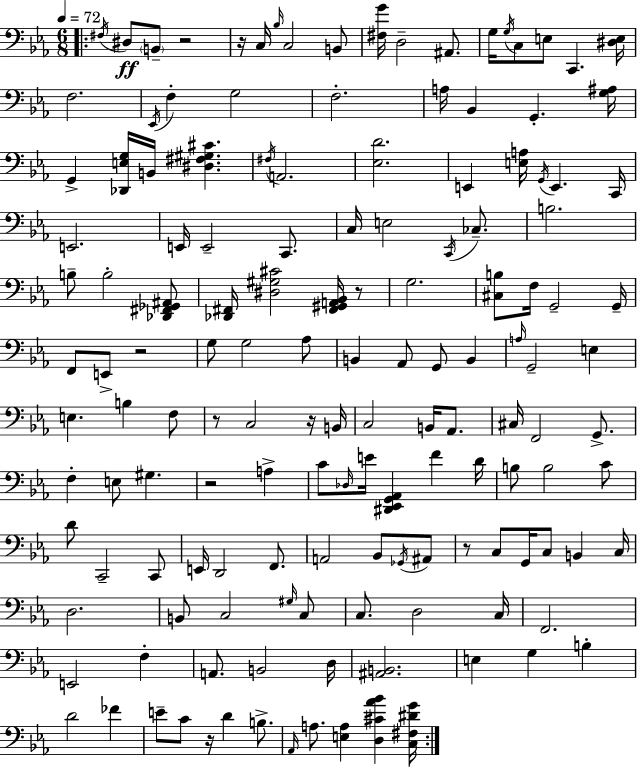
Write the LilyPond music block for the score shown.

{
  \clef bass
  \numericTimeSignature
  \time 6/8
  \key c \minor
  \tempo 4 = 72
  \repeat volta 2 { \bar ".|:" \acciaccatura { fis16 }\ff dis8 \parenthesize b,8-- r2 | r16 c16 \grace { bes16 } c2 b,8 | <fis g'>16 d2-- ais,8. | g16 \acciaccatura { g16 } c8 e8 c,4. <dis e>16 | \break f2. | \acciaccatura { ees,16 } f4-. g2 | f2.-. | a16 bes,4 g,4.-. <g ais>16 | \break g,4-> <des, e g>16 b,16 <dis fis gis cis'>4. | \acciaccatura { fis16 } a,2. | <ees d'>2. | e,4 <e a>16 \acciaccatura { g,16 } e,4. c,16 | \break e,2. | e,16 e,2-- c,8. | c16 e2 \acciaccatura { c,16 } ces8.-- | b2. | \break b8-- b2-. <des, fis, ges, ais,>8 | <des, fis,>16 <dis gis cis'>2 <fis, gis, a, bes,>16 r8 | g2. | <cis b>8 f16 g,2-- g,16-- | \break f,8 e,8-> r2 | g8 g2 aes8 | b,4 aes,8 g,8 b,4 | \grace { a16 } g,2-- e4 | \break e4. b4 f8 | r8 c2 r16 b,16 | c2 b,16 aes,8. | cis16 f,2 g,8.-> | \break f4-. e8 gis4. | r2 a4-> | c'8 \grace { des16 } e'16 <dis, ees, g, aes,>4 f'4 d'16 | b8 b2 c'8 | \break d'8 c,2-- c,8 | e,16 d,2 f,8. | a,2 bes,8 \acciaccatura { ges,16 } ais,8 | r8 c8 g,16 c8 b,4 c16 | \break d2. | b,8 c2 \grace { gis16 } c8 | c8. d2 c16 | f,2. | \break e,2 f4-. | a,8. b,2 d16 | <ais, b,>2. | e4 g4 b4-. | \break d'2 fes'4 | e'8-- c'8 r16 d'4 b8.-> | \grace { aes,16 } a8. <e a>4 <d cis' aes' bes'>4 <c fis dis' g'>16 | }
}